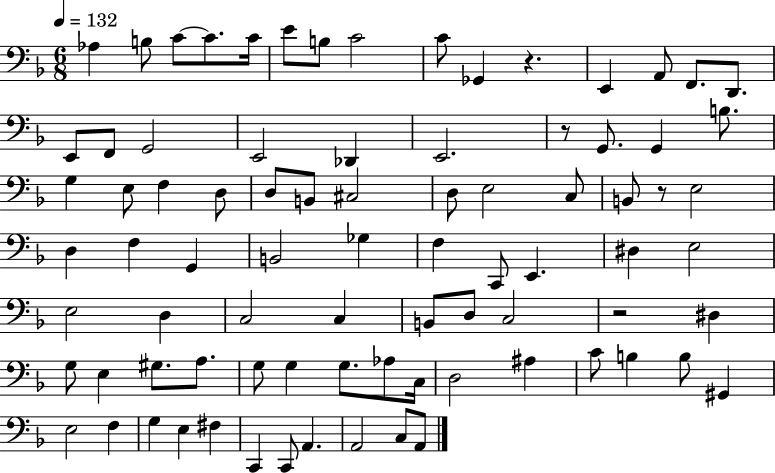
X:1
T:
M:6/8
L:1/8
Q:1/4=132
K:F clef=bass
_A,2 =B, C- C3/2 C/2 | E =B, C4 | C _G,,2 z3 | E,,2 A,, F,,3/2 D,,3/2 |
E,, F,, G,,4 | E,,4 _D,,2 | E,,6 | z G,,3/2 G,,2 =B,3/2 |
G,2 E, F,2 D, | D, =B,, ^C,4 | D, E,4 C, | =B,, z E,4 |
D,2 F,2 G,,2 | =B,,4 _G,2 | F,2 C,, E,,3 | ^D,2 E,4 |
E,4 D,2 | C,4 C,2 | =B,, D, C,4 | z4 ^D,2 |
G, E,2 ^G,3/2 A,3/2 | G, G,2 G,3/2 _A, C,/2 | D,4 ^A,2 | C =B,2 =B, ^G,,2 |
E,4 F,2 | G,2 E,2 ^F,2 | C,,2 C,, A,,3 | A,,4 C, A,, |]